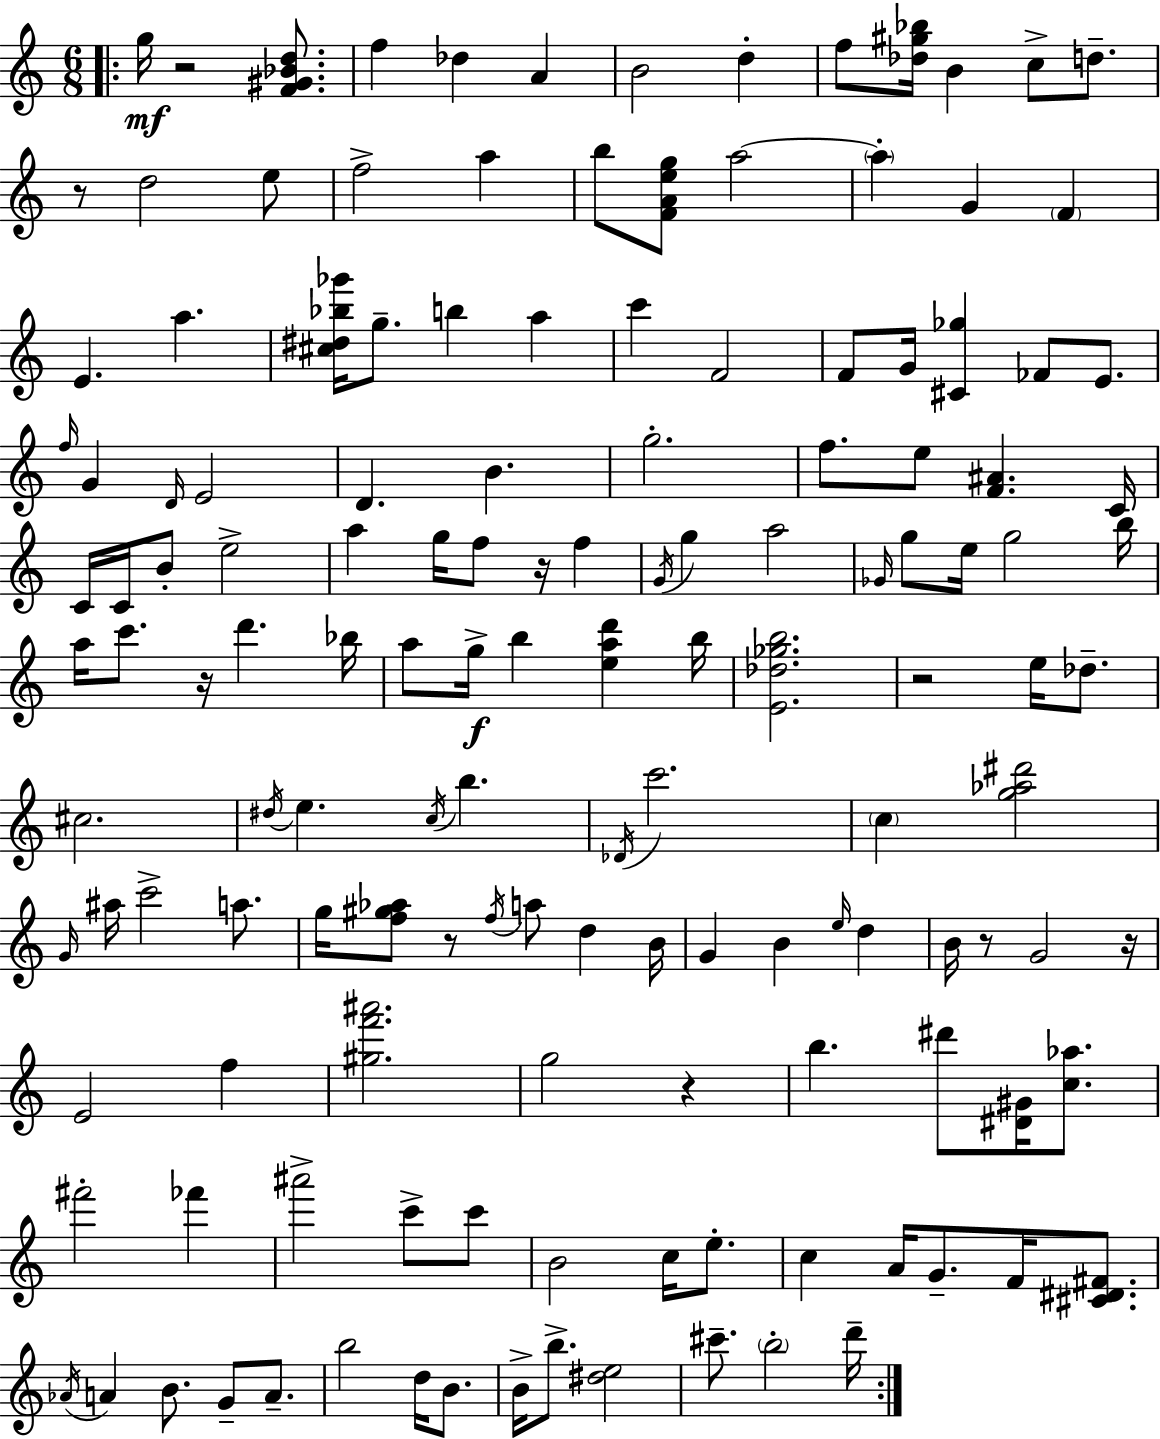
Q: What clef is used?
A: treble